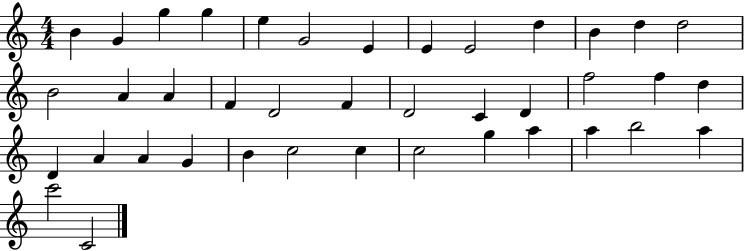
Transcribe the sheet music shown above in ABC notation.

X:1
T:
M:4/4
L:1/8
K:C
B2 G2 g2 g2 | e2 G4 E2 | E2 E4 d2 | B2 d2 d4 |
B4 A2 A2 | F2 D4 F2 | D4 C2 D2 | f4 f2 d2 |
D2 A2 A2 G2 | B2 c4 c2 | c4 g2 a2 | a2 b4 a2 |
c'4 C4 |]